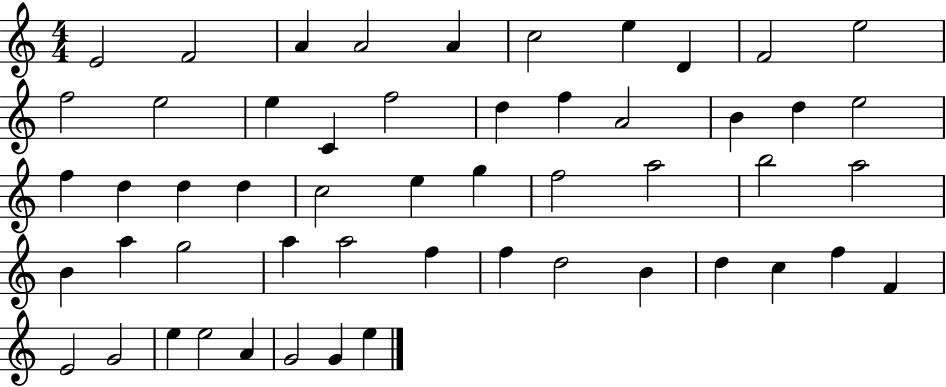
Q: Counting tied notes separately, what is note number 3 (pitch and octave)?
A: A4